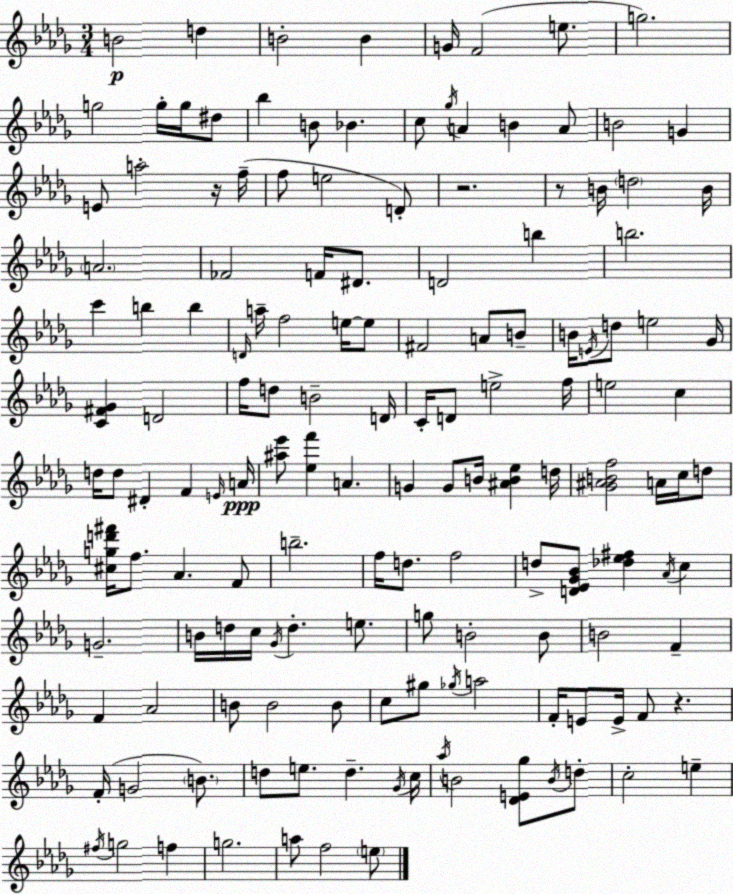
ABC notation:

X:1
T:
M:3/4
L:1/8
K:Bbm
!p!=B4 =d2 | .=B4 =B2 | =G/2 (F4 =e3/2 | =g6) |
=g4 .=g/2 =g/2 ^d | b2 =B _B3 | c {/g/2} =A2 =B2 =A | =B4 =G2 |
=E .=a4 z/2 (!tenuto!f/2 | f =e4 .=D) | z6 | z =B/2 =d4 =B/2 |
=A6 | _F4 =F/2 ^D3/2 | =D4 =b2 | =b6 |
c'2 =b2 =b2 | {=D/2} !tenuto!=a/2 f4 =e/2- =e | ^F4 =A !tenuto!=B | =B/2 {/=E/2} =d =e4 G/2 |
[C^FG]2 =D4 | f/2 =d !tenuto!=B4 =D/2 | .C/2 =D !accent!=e4 f/2 | =e4 c2 |
=d/2 =d .^D2 F2 {=E/2} !ppp!=A/2 | [^ae'] [ef']2 =A3 | =G2 =G =B/2 [^A=Be]2 =d/2 | [G^A=Bf]4 =A/2 c/2 =d |
[^c=g=d'^f']/2 =f3/2 A3 =F | !tenuto!=b6 | f/2 =d3/2 f4 | !accent!=d [=DEGB] [_de^f]2 {/A/2} c2 |
!tenuto!=G6 | =B/2 =d/2 c/2 {/G/2} .=d3 =e3/2 | =g .=B4 =B | =B4 !tenuto!F2 |
F2 A4 | =B =B4 =B | c ^g {/_g/2} =a4 | .F/2 =E !accent!=E/2 F z3 |
(.F/2 =G4 =B3/2) | =d =e3/2 !tenuto!=d3 {/G/2} c/2 | {/a/2} =B4 [D=Eg] {/=B/2} .=d | .c4 !tenuto!=e2 |
{/^f/2} =g4 =f2 | =g6 | =a f4 =e |]